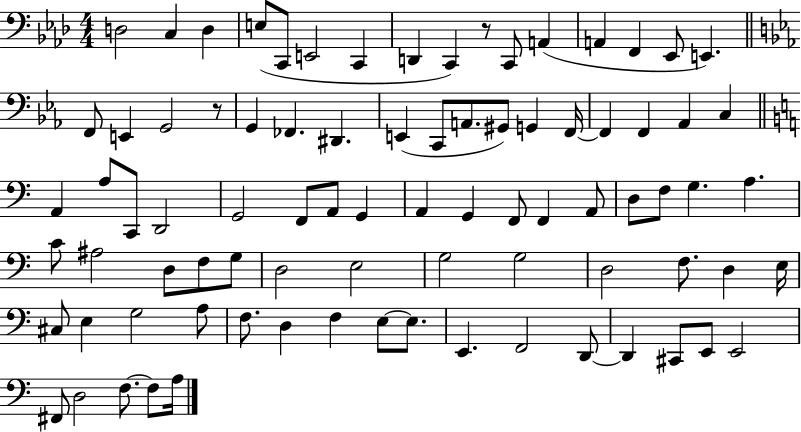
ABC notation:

X:1
T:
M:4/4
L:1/8
K:Ab clef=bass
=D,4 C,2 =D,2 | (=E, C,, =E,,4 C,,2 | =D,,2 C,,2) z C,, (=A,,2 | =A,,2 F,,2 E,, =E,,3) ||
K:Eb clef=bass
F,, =E,,2 G,,4 z | G,,2 _F,,3 ^D,,3 | (=E,,2 C,, =A,,3/2 ^G,,) =G,,2 F,,/2- | F,,2 F,,2 A,,2 C,2 ||
K:C clef=bass
A,,2 A, C,, D,,4 | G,,4 F,, A,, G,,2 | A,,2 G,,2 F,, F,,2 A,, | D, F, G,3 A,3 |
C ^A,4 D, F, G, | D,4 E,4 | G,4 G,4 | D,4 F,3/2 D,2 E,/2 |
^C, E,2 G,4 A, | F,3/2 D,2 F,2 E,- E,3/2 | E,,3 F,,4 D,,- | D,,2 ^C,, E,, E,,4 |
^F,, D,4 =F,3/2- =F, A,/2 |]